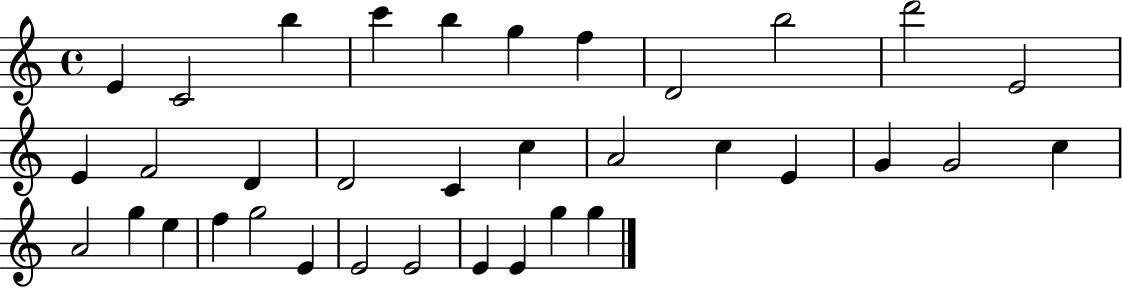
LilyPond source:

{
  \clef treble
  \time 4/4
  \defaultTimeSignature
  \key c \major
  e'4 c'2 b''4 | c'''4 b''4 g''4 f''4 | d'2 b''2 | d'''2 e'2 | \break e'4 f'2 d'4 | d'2 c'4 c''4 | a'2 c''4 e'4 | g'4 g'2 c''4 | \break a'2 g''4 e''4 | f''4 g''2 e'4 | e'2 e'2 | e'4 e'4 g''4 g''4 | \break \bar "|."
}